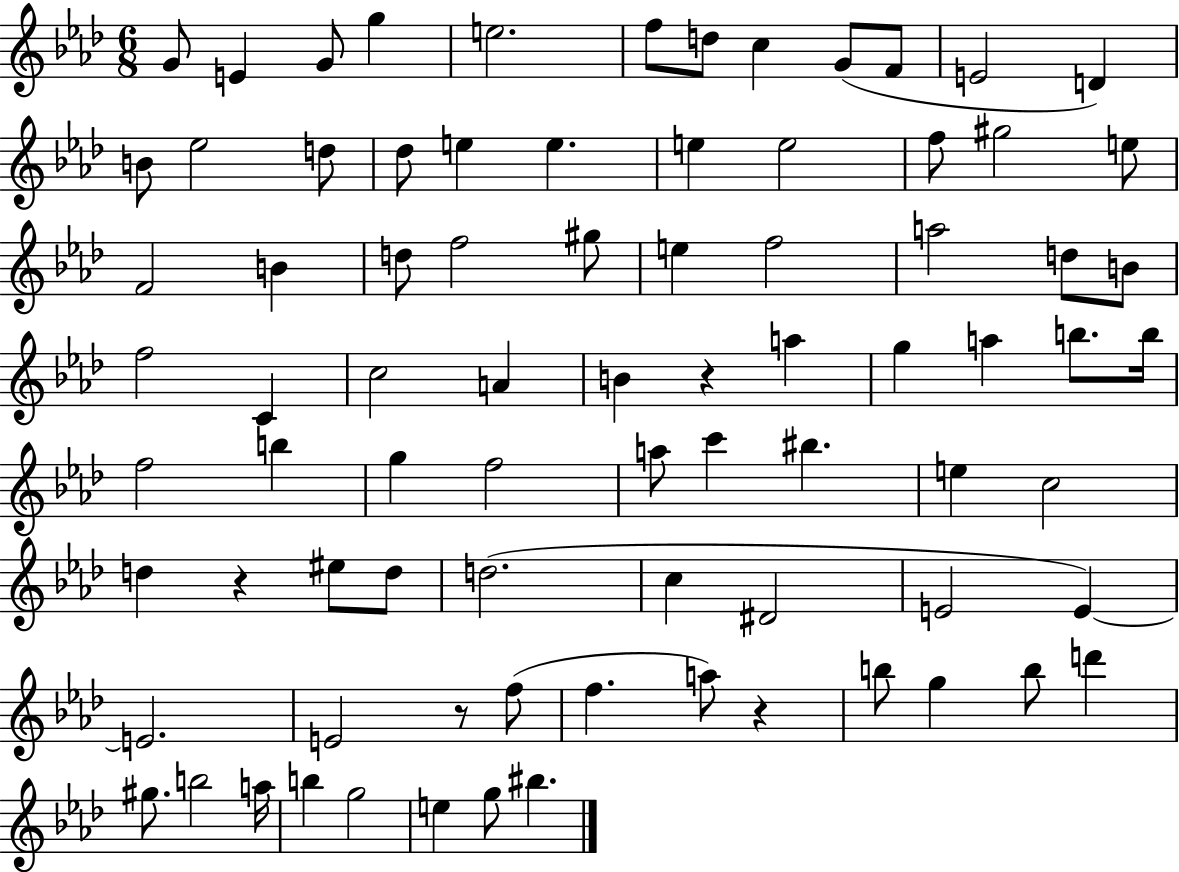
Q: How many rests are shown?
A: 4